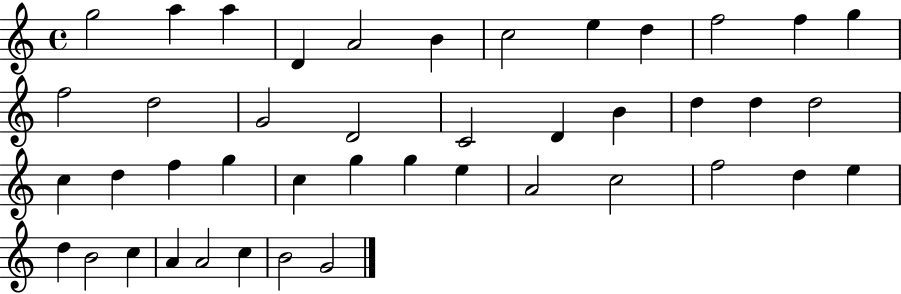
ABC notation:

X:1
T:
M:C
L:1/8
K:C
g4 a2 a2 | D2 A4 B2 | c4 e2 d2 | f4 f2 g2 |
f4 d4 | G4 D4 | C4 D2 B2 | d2 d2 d4 |
c2 d2 f2 g2 | c2 g2 g2 e2 | A4 c4 | f4 d2 e2 |
d2 B4 c2 | A2 A4 c2 | B4 G4 |]